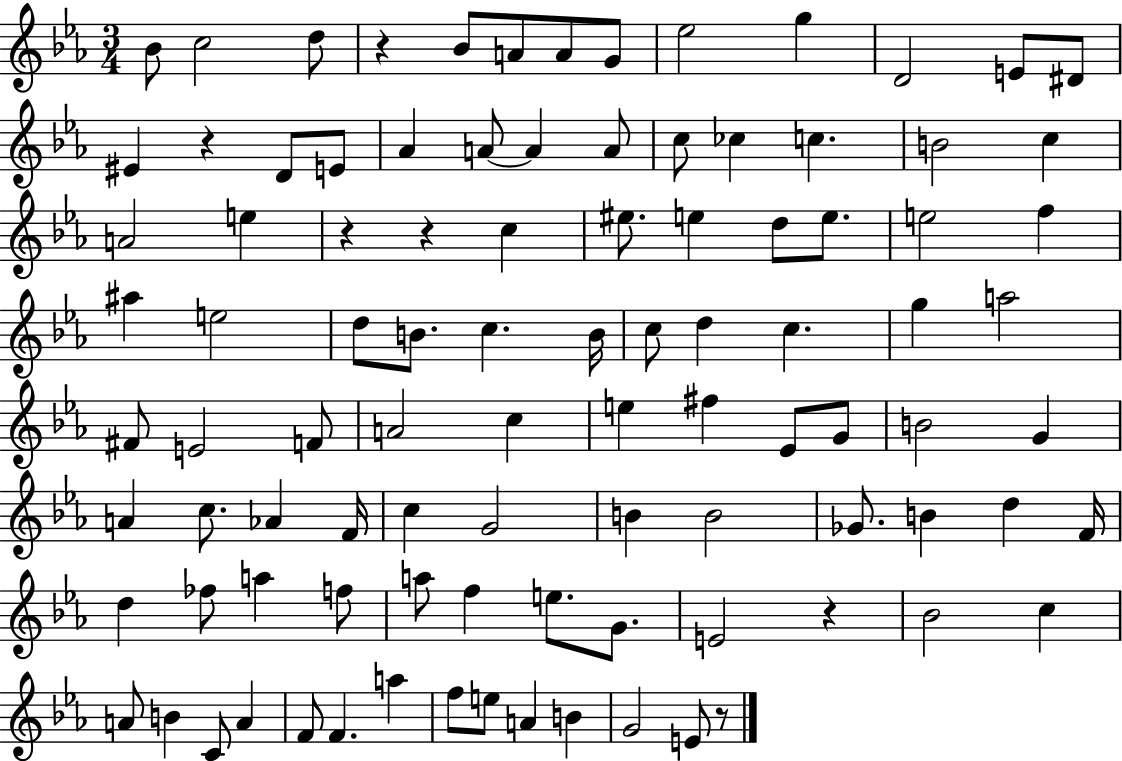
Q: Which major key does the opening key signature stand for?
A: Eb major